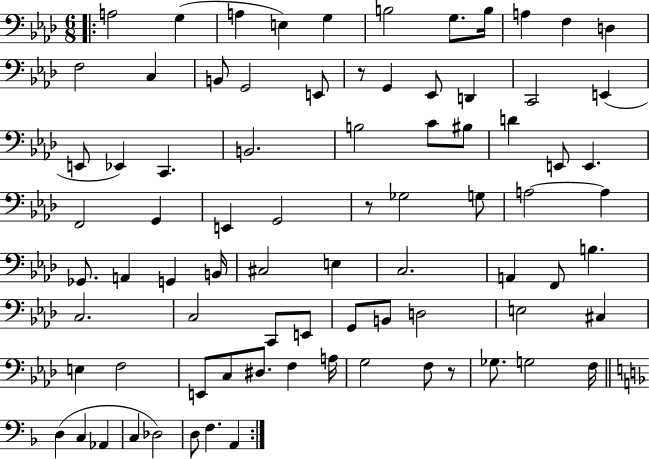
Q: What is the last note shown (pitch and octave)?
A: A2